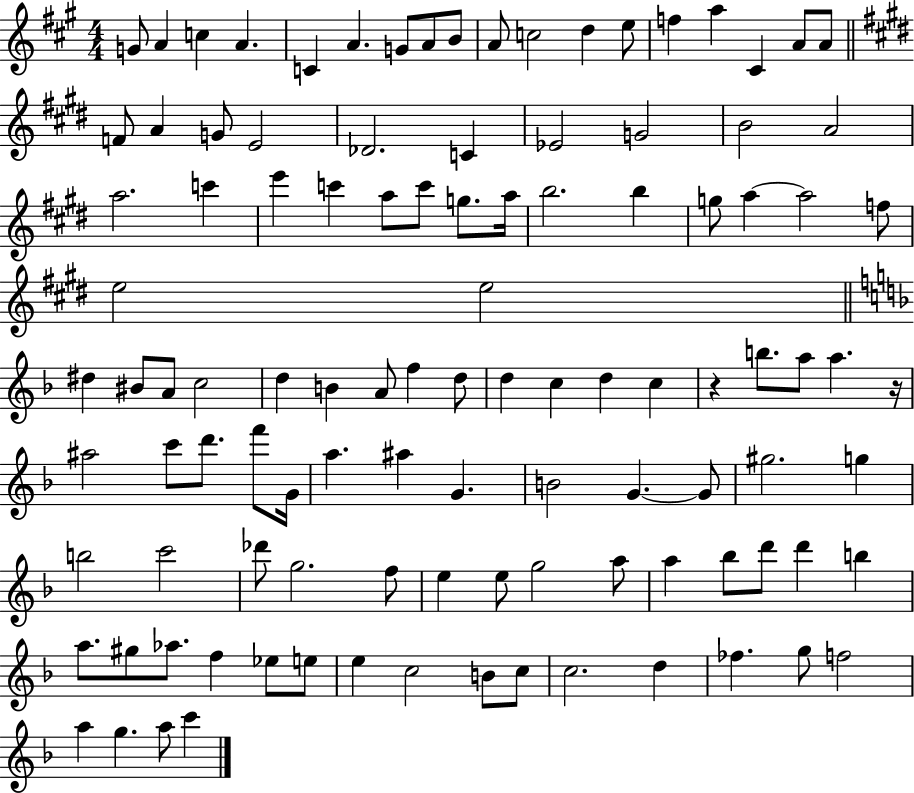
G4/e A4/q C5/q A4/q. C4/q A4/q. G4/e A4/e B4/e A4/e C5/h D5/q E5/e F5/q A5/q C#4/q A4/e A4/e F4/e A4/q G4/e E4/h Db4/h. C4/q Eb4/h G4/h B4/h A4/h A5/h. C6/q E6/q C6/q A5/e C6/e G5/e. A5/s B5/h. B5/q G5/e A5/q A5/h F5/e E5/h E5/h D#5/q B#4/e A4/e C5/h D5/q B4/q A4/e F5/q D5/e D5/q C5/q D5/q C5/q R/q B5/e. A5/e A5/q. R/s A#5/h C6/e D6/e. F6/e G4/s A5/q. A#5/q G4/q. B4/h G4/q. G4/e G#5/h. G5/q B5/h C6/h Db6/e G5/h. F5/e E5/q E5/e G5/h A5/e A5/q Bb5/e D6/e D6/q B5/q A5/e. G#5/e Ab5/e. F5/q Eb5/e E5/e E5/q C5/h B4/e C5/e C5/h. D5/q Fb5/q. G5/e F5/h A5/q G5/q. A5/e C6/q